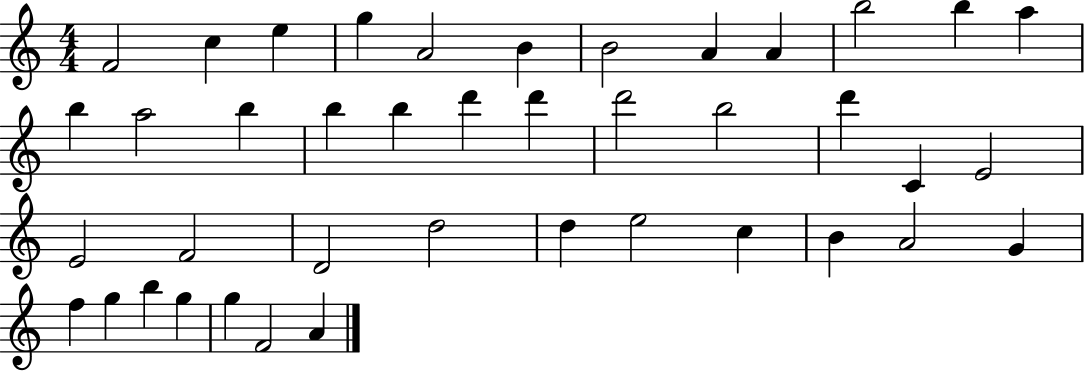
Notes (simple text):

F4/h C5/q E5/q G5/q A4/h B4/q B4/h A4/q A4/q B5/h B5/q A5/q B5/q A5/h B5/q B5/q B5/q D6/q D6/q D6/h B5/h D6/q C4/q E4/h E4/h F4/h D4/h D5/h D5/q E5/h C5/q B4/q A4/h G4/q F5/q G5/q B5/q G5/q G5/q F4/h A4/q